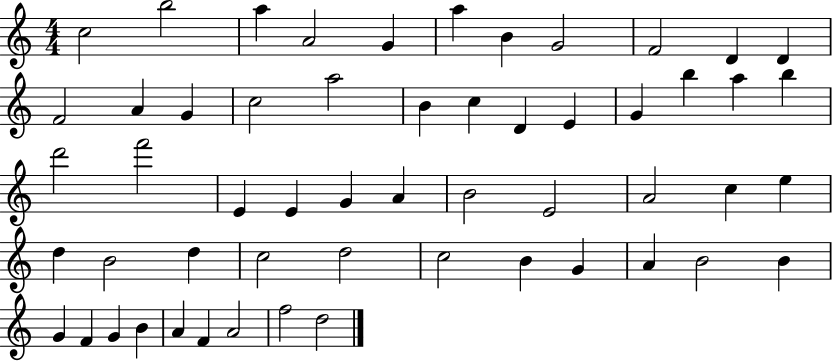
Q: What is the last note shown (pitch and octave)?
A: D5